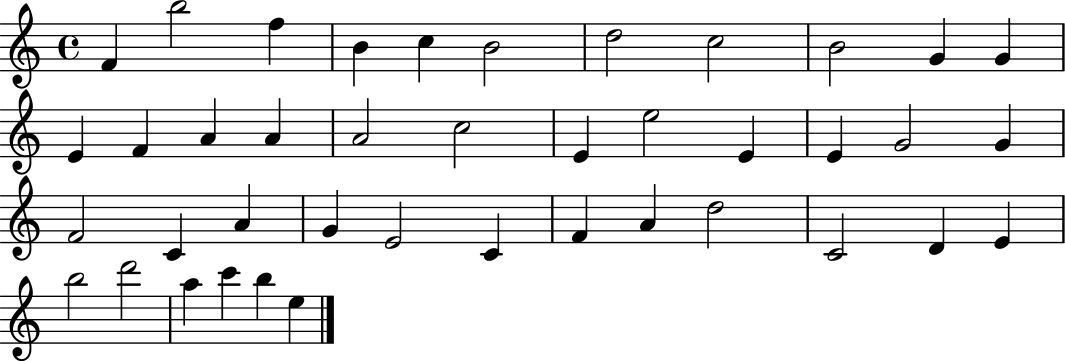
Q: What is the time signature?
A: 4/4